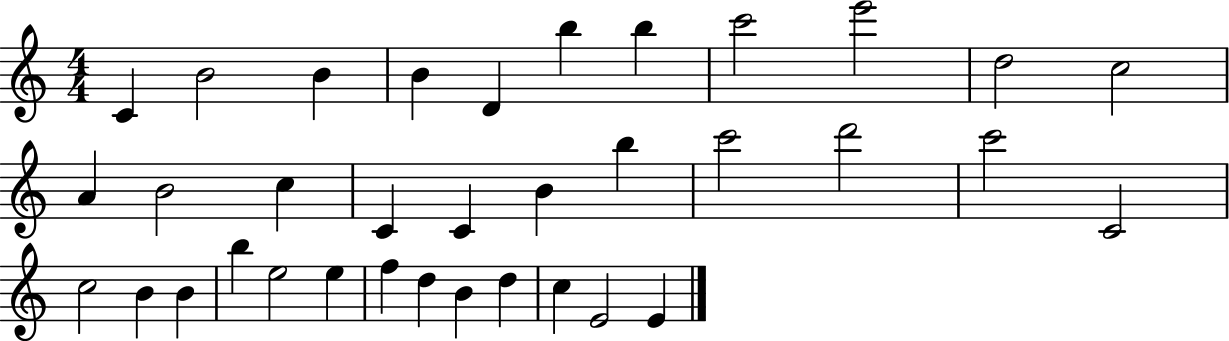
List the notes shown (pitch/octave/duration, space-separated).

C4/q B4/h B4/q B4/q D4/q B5/q B5/q C6/h E6/h D5/h C5/h A4/q B4/h C5/q C4/q C4/q B4/q B5/q C6/h D6/h C6/h C4/h C5/h B4/q B4/q B5/q E5/h E5/q F5/q D5/q B4/q D5/q C5/q E4/h E4/q